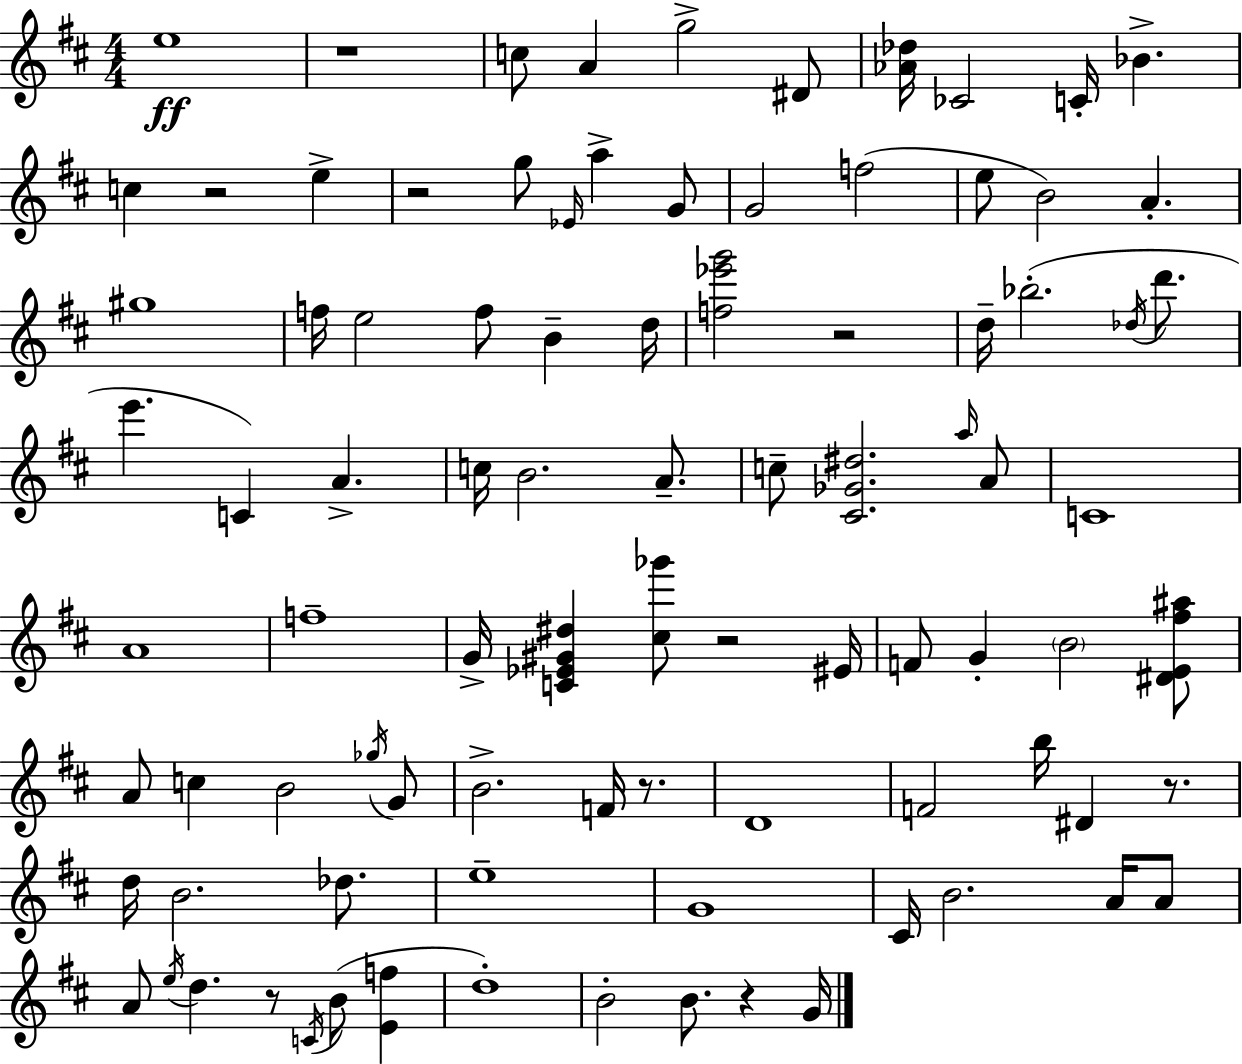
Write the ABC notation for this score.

X:1
T:
M:4/4
L:1/8
K:D
!ff!e8 | z8 | =c A2 !accent!g4 ^D | [_A_d]/2 _C4 .=C/2 !accent!_B3 |
=c2 z4 !accent!e2 | z4 g {_E/2} !accent!a2 G | G4 (=f4 | e B4) .A3 |
^g8 | =f/2 e4 =f !tenuto!B2 d/2 | [=f_e'g']4 z4 | !tenuto!d/2 (._b6 {/_d/2} =d'3/2 |
e'3 =C2) !accent!A3 | =c/2 B6 !tenuto!A3/2 | !tenuto!=c [^C_G^d]6 {a/2} A | =C8 |
A8 | !tenuto!=f8 | !accent!G/2 [=C_E^G^d]2 [^c_g'] z4 ^E/2 | =F .G2 B4 [^DE^f^a] |
A =c2 B4 {/_g/2} =G | !accent!B6 =F/2 z3/2 | D8 | =F4 b/2 ^D2 z3/2 |
d/2 B6 _d3/2 | !tenuto!e8 | G8 | C/2 B6 A/2 A |
A {/e/2} d3 z {/=C/2} (B [E=f]2 | .d8) | .B4 B3/2 z2 G/2 |]